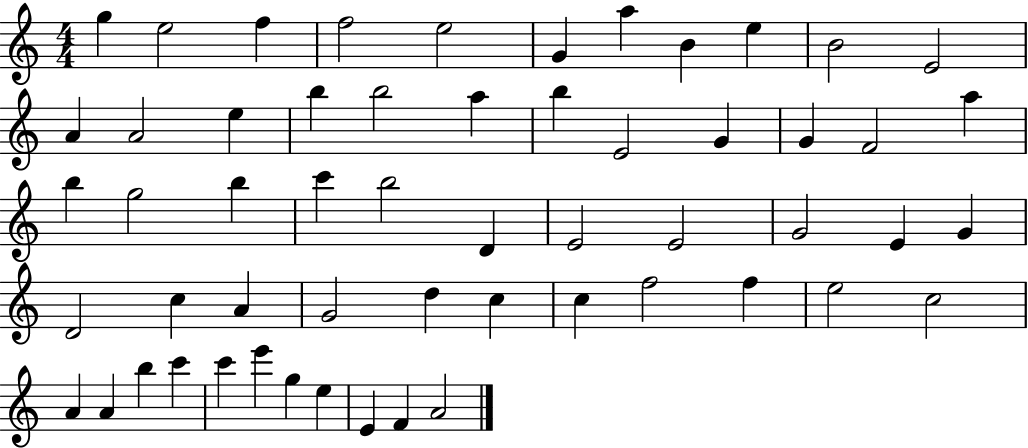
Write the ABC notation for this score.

X:1
T:
M:4/4
L:1/8
K:C
g2 e4 f2 | f4 e4 | G2 a2 B2 e2 | B4 E4 |
A2 A4 e2 | b2 b4 a2 | b2 E4 G2 | G2 F4 a2 |
b2 g4 b2 | c'2 b4 D2 | E4 E4 | G4 E2 G2 |
D4 c2 A2 | G4 d2 c2 | c2 f4 f2 | e4 c4 |
A2 A2 b2 c'2 | c'2 e'2 g2 e2 | E2 F2 A4 |]